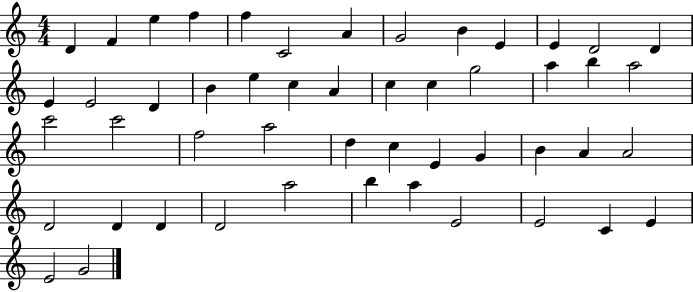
{
  \clef treble
  \numericTimeSignature
  \time 4/4
  \key c \major
  d'4 f'4 e''4 f''4 | f''4 c'2 a'4 | g'2 b'4 e'4 | e'4 d'2 d'4 | \break e'4 e'2 d'4 | b'4 e''4 c''4 a'4 | c''4 c''4 g''2 | a''4 b''4 a''2 | \break c'''2 c'''2 | f''2 a''2 | d''4 c''4 e'4 g'4 | b'4 a'4 a'2 | \break d'2 d'4 d'4 | d'2 a''2 | b''4 a''4 e'2 | e'2 c'4 e'4 | \break e'2 g'2 | \bar "|."
}